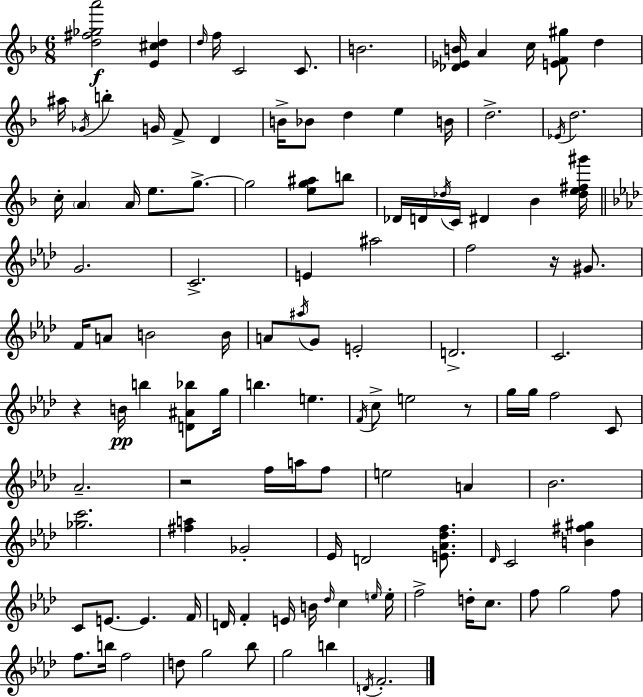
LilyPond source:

{
  \clef treble
  \numericTimeSignature
  \time 6/8
  \key d \minor
  <d'' fis'' ges'' a'''>2\f <e' cis'' d''>4 | \grace { d''16 } f''16 c'2 c'8. | b'2. | <des' ees' b'>16 a'4 c''16 <e' f' gis''>8 d''4 | \break ais''16 \acciaccatura { ges'16 } b''4-. g'16 f'8-> d'4 | b'16-> bes'8 d''4 e''4 b'16 | d''2.-> | \acciaccatura { ees'16 } d''2. | \break c''16-. \parenthesize a'4 a'16 e''8. g''8.->~ | g''2 <e'' g'' ais''>8 b''8 | des'16 d'16 \acciaccatura { des''16 } c'16 dis'4 bes'4 <des'' e'' fis'' gis'''>16 | \bar "||" \break \key aes \major g'2. | c'2.-> | e'4 ais''2 | f''2 r16 gis'8. | \break f'16 a'8 b'2 b'16 | a'8 \acciaccatura { ais''16 } g'8 e'2-. | d'2.-> | c'2. | \break r4 b'16\pp b''4 <d' ais' bes''>8 g''16 | b''4. e''4. | \acciaccatura { f'16 } c''8-> e''2 r8 | g''16 g''16 f''2 c'8 | \break aes'2.-- | r2 f''16 a''16 f''8 | e''2 a'4 | bes'2. | \break <ges'' c'''>2. | <fis'' a''>4 ges'2-. | ees'16 d'2 <e' aes' des'' f''>8. | \grace { des'16 } c'2 <b' fis'' gis''>4 | \break c'8 e'8.~ e'4. f'16 | d'16 f'4-. e'16 b'16 \grace { des''16 } c''4 \grace { e''16 } e''16-. | f''2-> d''16-. c''8. | f''8 g''2 f''8 | \break f''8. b''16 f''2 | d''8 g''2 bes''8 | g''2 b''4 | \acciaccatura { d'16 } f'2.-. | \break \bar "|."
}